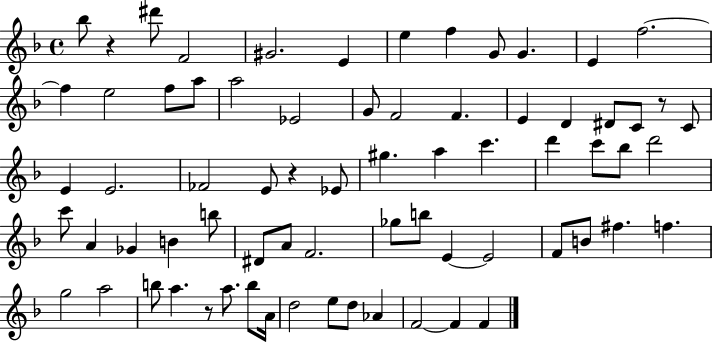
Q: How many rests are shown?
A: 4